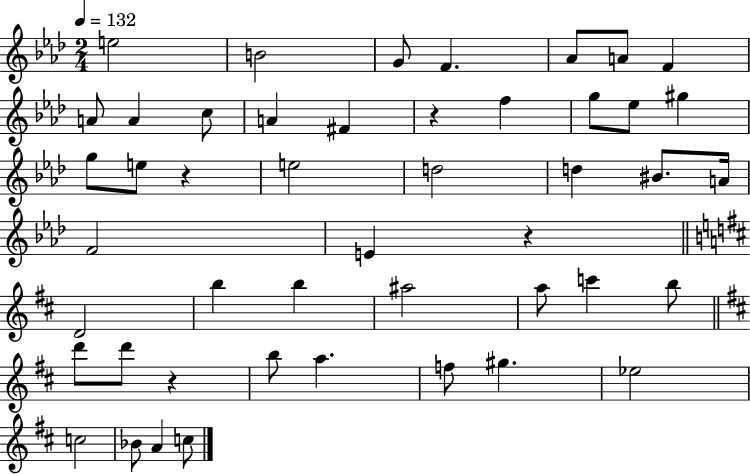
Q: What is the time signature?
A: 2/4